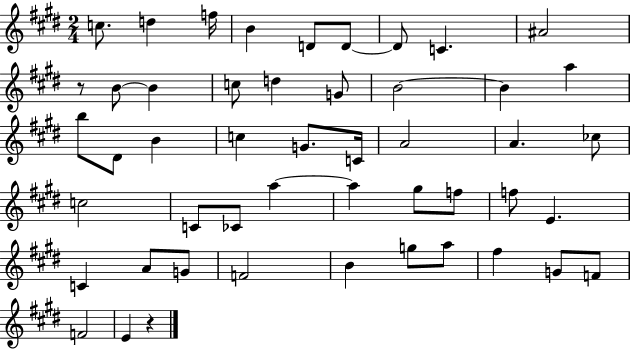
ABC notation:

X:1
T:
M:2/4
L:1/8
K:E
=c3/2 =d2 =f/2 | B2 =D =D- | =D =C3 | ^A4 |
z B- B2 | =c =d2 =G | B4- | B2 a2 |
b D B2 | =c2 =G3/2 =C/2 | A4 | A3 _c |
=c4 | =C _C a2- | a2 g =f | =f E3 |
=C2 A =G | =F4 | B2 =g a | f2 =G =F |
=F4 | E2 z2 |]